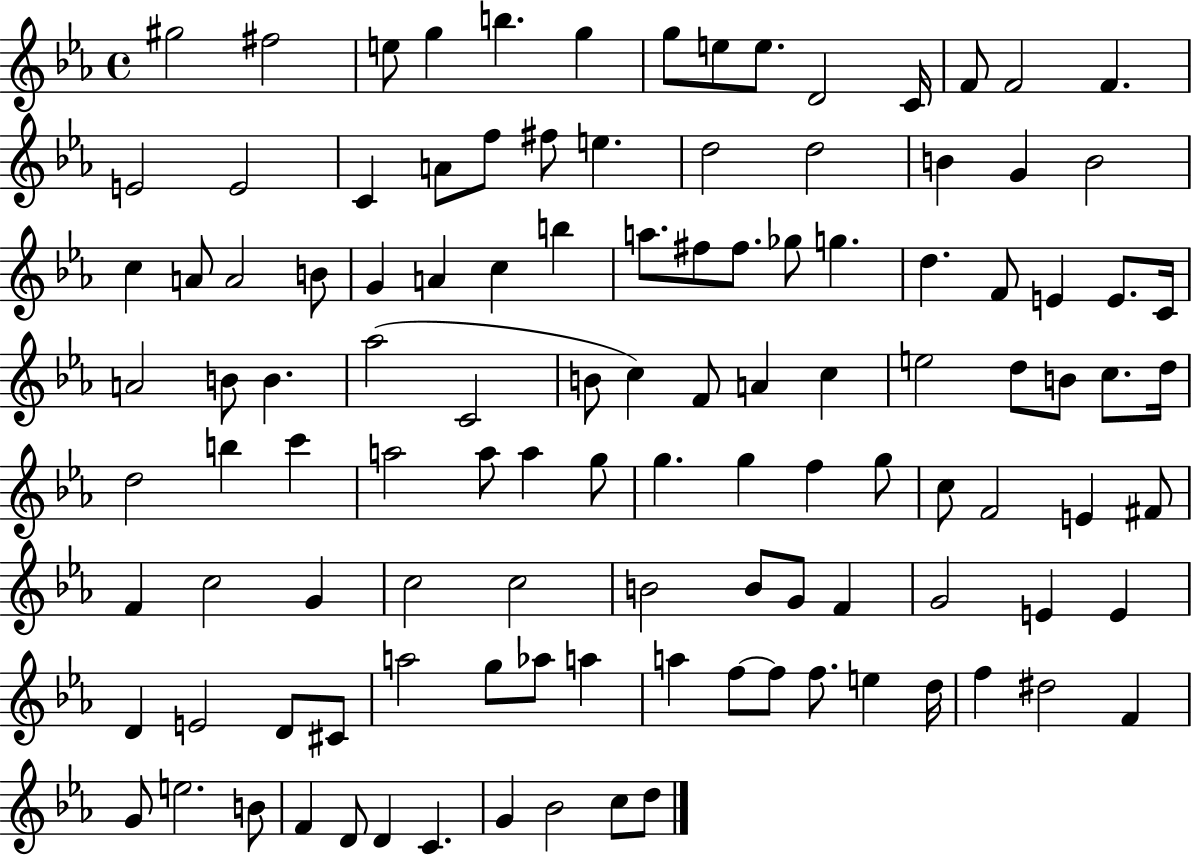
G#5/h F#5/h E5/e G5/q B5/q. G5/q G5/e E5/e E5/e. D4/h C4/s F4/e F4/h F4/q. E4/h E4/h C4/q A4/e F5/e F#5/e E5/q. D5/h D5/h B4/q G4/q B4/h C5/q A4/e A4/h B4/e G4/q A4/q C5/q B5/q A5/e. F#5/e F#5/e. Gb5/e G5/q. D5/q. F4/e E4/q E4/e. C4/s A4/h B4/e B4/q. Ab5/h C4/h B4/e C5/q F4/e A4/q C5/q E5/h D5/e B4/e C5/e. D5/s D5/h B5/q C6/q A5/h A5/e A5/q G5/e G5/q. G5/q F5/q G5/e C5/e F4/h E4/q F#4/e F4/q C5/h G4/q C5/h C5/h B4/h B4/e G4/e F4/q G4/h E4/q E4/q D4/q E4/h D4/e C#4/e A5/h G5/e Ab5/e A5/q A5/q F5/e F5/e F5/e. E5/q D5/s F5/q D#5/h F4/q G4/e E5/h. B4/e F4/q D4/e D4/q C4/q. G4/q Bb4/h C5/e D5/e